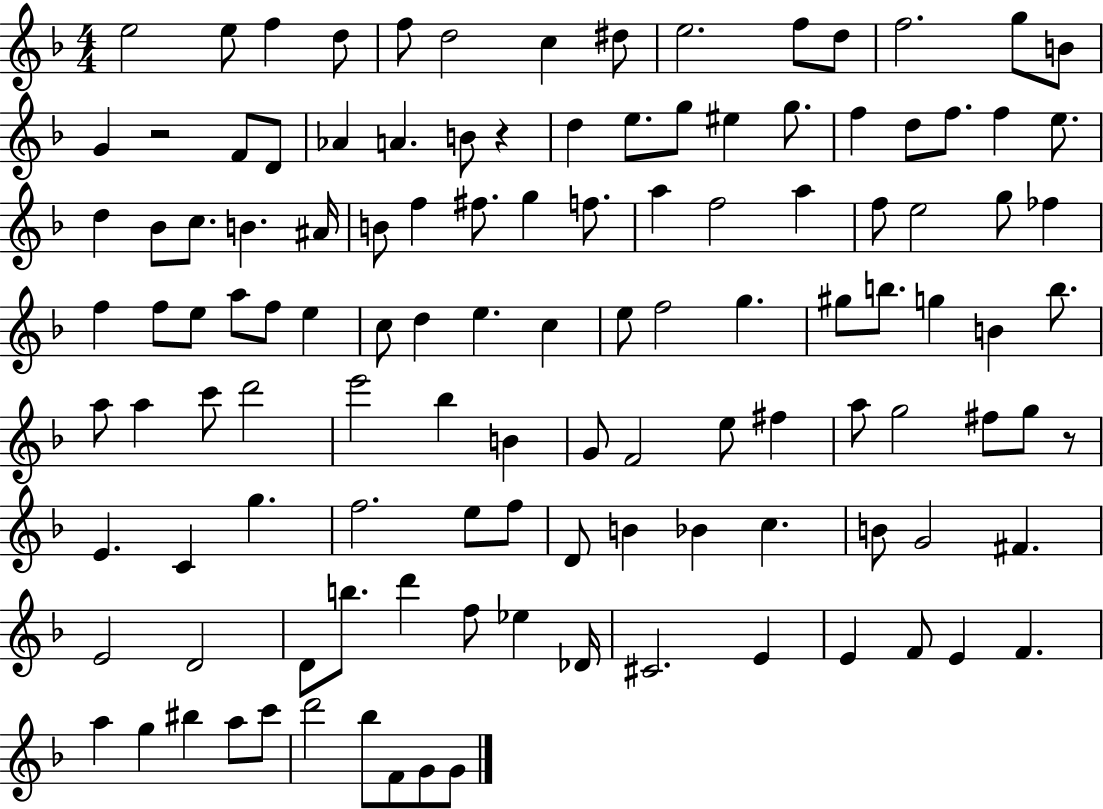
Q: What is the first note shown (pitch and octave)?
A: E5